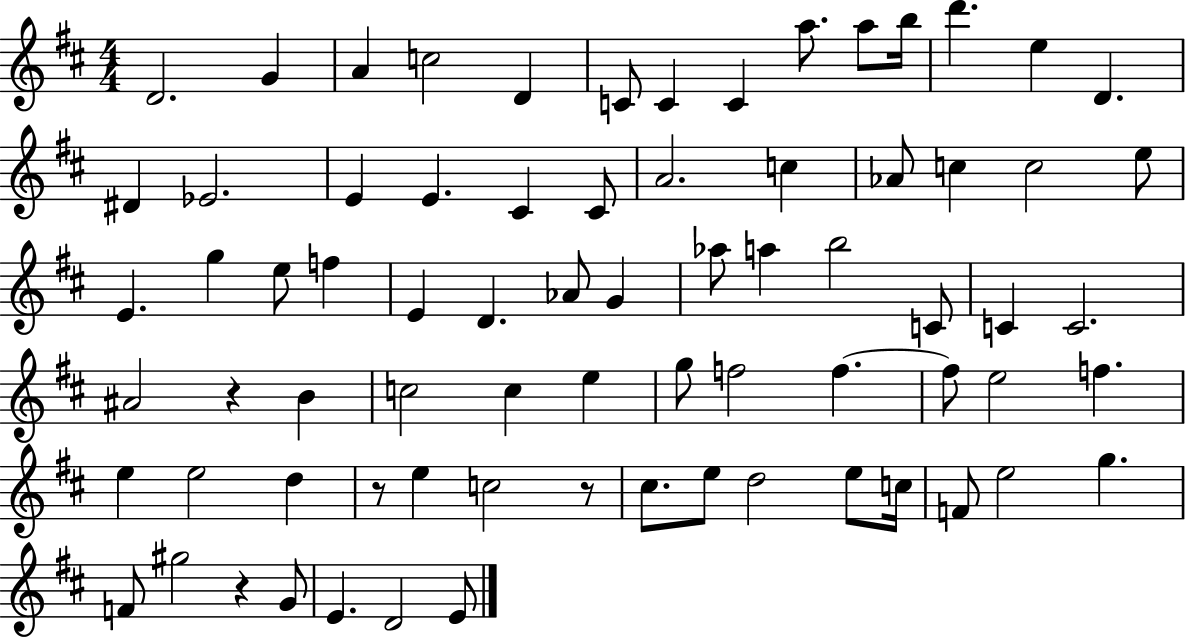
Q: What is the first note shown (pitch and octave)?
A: D4